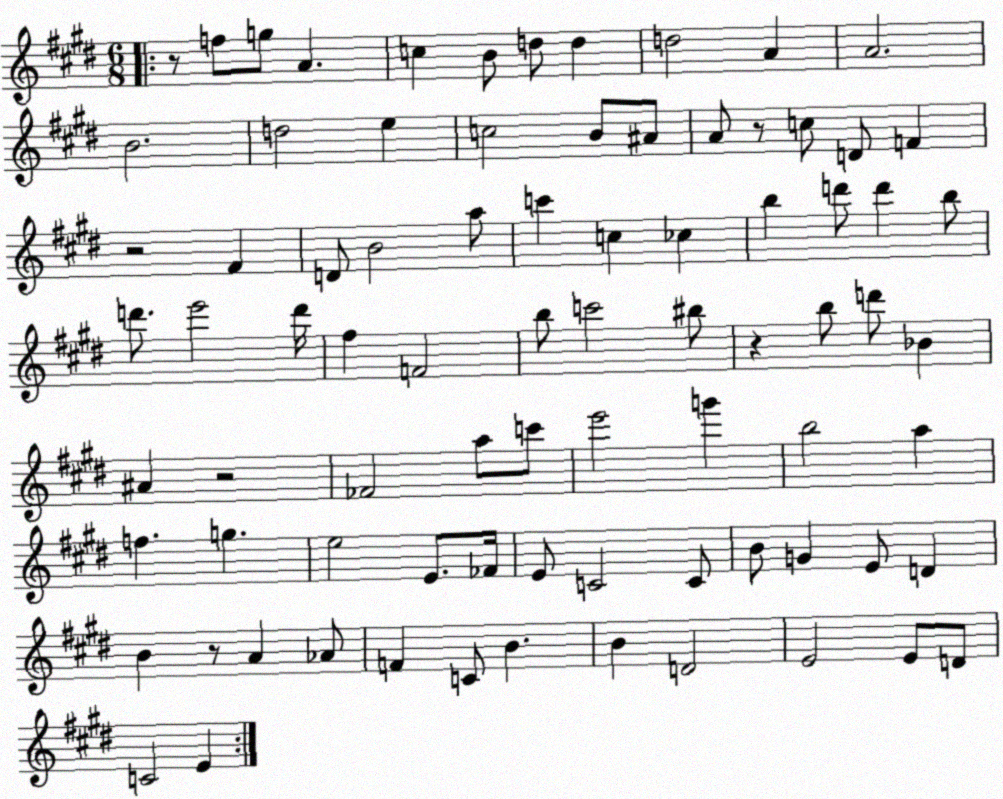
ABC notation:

X:1
T:
M:6/8
L:1/8
K:E
|: z =f =g A3 | =c2 B =d =d2 | =d4 A2 | A6 |
B6 | =d4 e2 | =c4 B ^A | A z =c =D =F2 |
z4 F2 | =D B4 a | =c'2 =c2 _c2 | b2 =d' =d'2 b |
=d'3/2 e'4 =d'/2 | f2 =F4 | b =c'4 ^b | z2 b =d' _B2 |
^A2 z4 | _F4 a =c' | e'4 =g'2 | b4 a2 |
=f3 =g3 | e4 E3/2 _F/2 | E =C4 =C | B =G2 E =D2 |
B2 z A2 _A | =F2 =C B3 | B2 =D4 | E4 E =D |
=C4 E2 :|